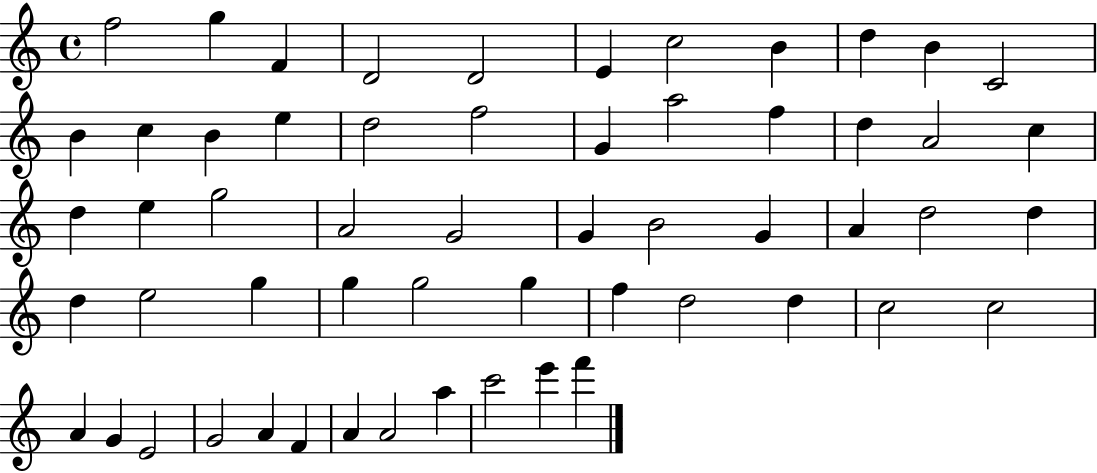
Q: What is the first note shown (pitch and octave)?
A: F5